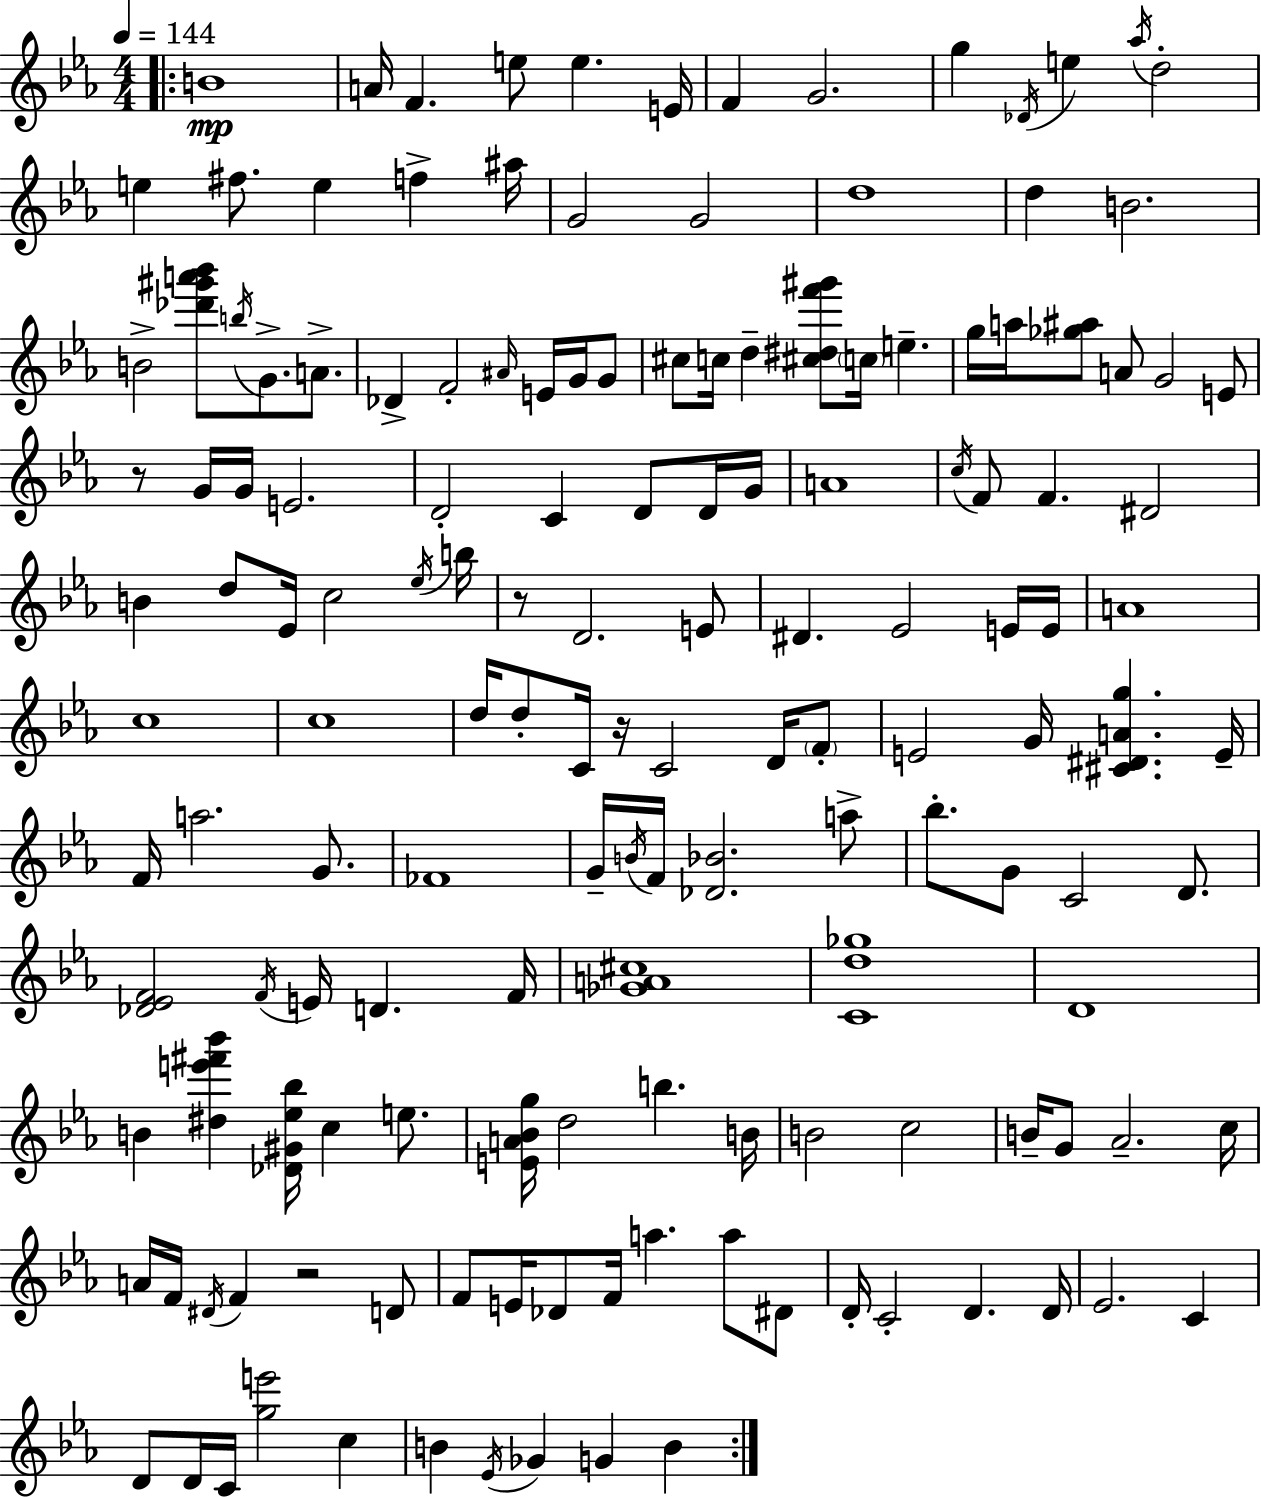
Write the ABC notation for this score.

X:1
T:
M:4/4
L:1/8
Q:1/4=144
K:Eb
|: !mp!=B8 | =A/2 F3 =e =e3 =E/2 | F2 G6 | g2 {/_D/2} =e2 {/a/2} .=d4 |
=e2 ^f3/2 =e2 !accent!=f2 ^a/2 | G4 G4 | d8 | d2 =B6 |
!accent!=B4 [_d'^g'=a'_b'] {/=b/2} !accent!=G3/2 !accent!=A3/2 | !accent!_D2 .F4 {^A/2} =E/2 G/2 G | ^c =c/2 !tenuto!d2 [^c^df'^g'] =c/2 !tenuto!=e3 | g/2 =a/2 [_g^a] =A =G4 =E |
z G/2 G/2 =E6 | .D4 C2 D D/2 G/2 | =A8 | {/c/2} F F3 ^D4 |
=B2 d E/2 c4 {/e/2} =b/2 | z D6 =E | ^D3 E4 =E/2 =E/2 | =A8 |
c8 | c8 | d/2 .d C/2 z/2 C4 D/2 .F | =E4 G/2 [^C^D=Ag]3 !tenuto!=E/2 |
F/2 =a6 G3/2 | _F8 | !tenuto!G/2 {/=B/2} F/2 [_D_B]6 !accent!=a | .b3/2 G C4 D3/2 |
[_DEF]4 {/F/2} =E/2 =D3 F/2 | [_G=A^c]8 | [Cd_g]8 | D8 |
=B2 [^d=e'^f'_b']2 [_D^G_e_b]/2 c2 =e3/2 | [=E=ABg]/2 d4 =b3 =B/2 | =B4 c4 | !tenuto!=B/2 G !tenuto!A6 c/2 |
=A/2 F/2 {/^D/2} F2 z4 =D | F =E/2 _D F/2 =a3 =a ^D | .D/2 .C4 D3 D/2 | E6 C2 |
D D/2 C/2 [g=e']4 c2 | =B2 {/E/2} _G2 =G2 =B2 :|